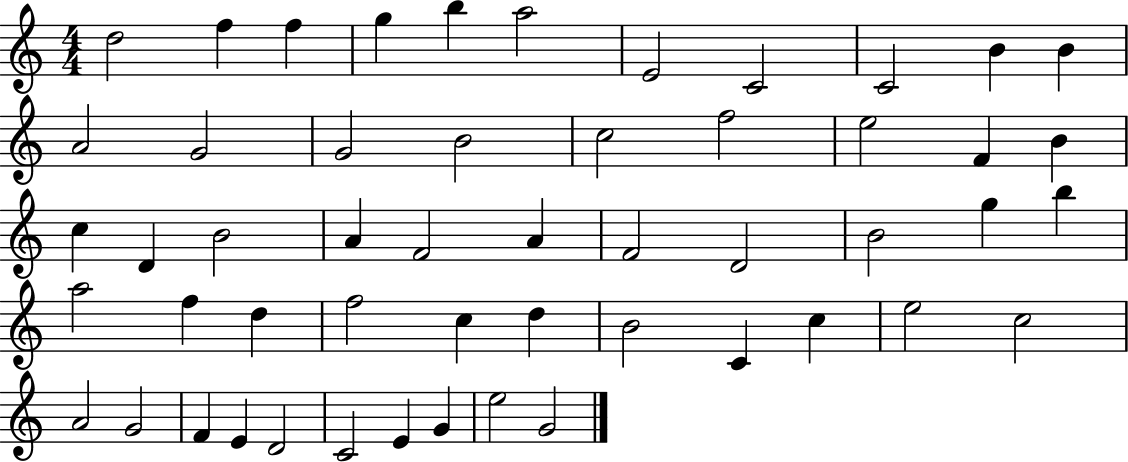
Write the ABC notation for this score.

X:1
T:
M:4/4
L:1/8
K:C
d4 f2 f2 | g2 b2 a4 | E4 C4 | C4 B2 B2 |
A4 G4 | G4 B4 | c4 f4 | e4 F2 B2 |
c2 D2 B4 | A2 F4 A2 | F4 D4 | B4 g2 b2 |
a4 f2 d2 | f4 c2 d2 | B4 C2 c2 | e4 c4 |
A4 G4 | F2 E2 D4 | C4 E2 G2 | e4 G4 |]